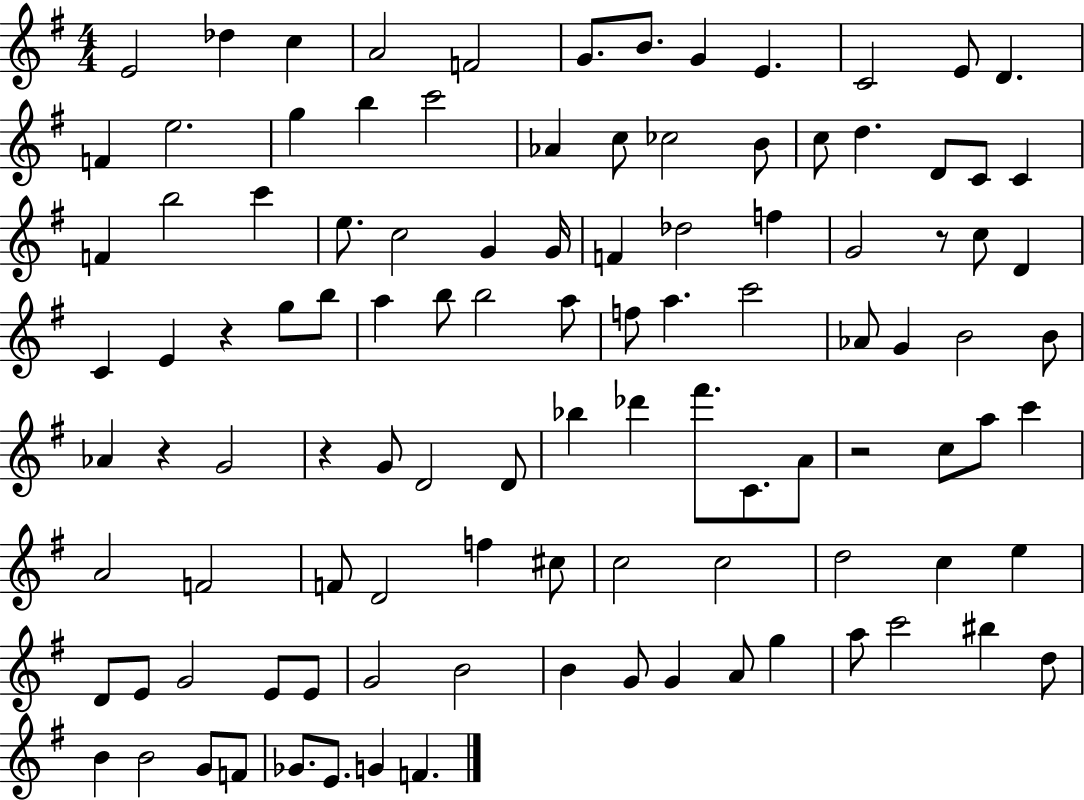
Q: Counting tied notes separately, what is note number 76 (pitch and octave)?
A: D5